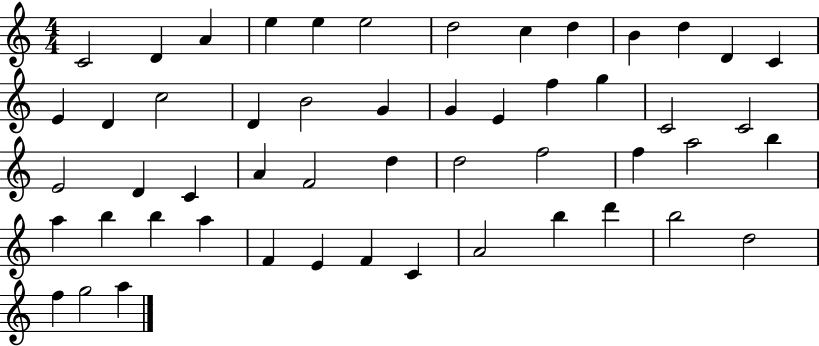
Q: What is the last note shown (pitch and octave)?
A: A5